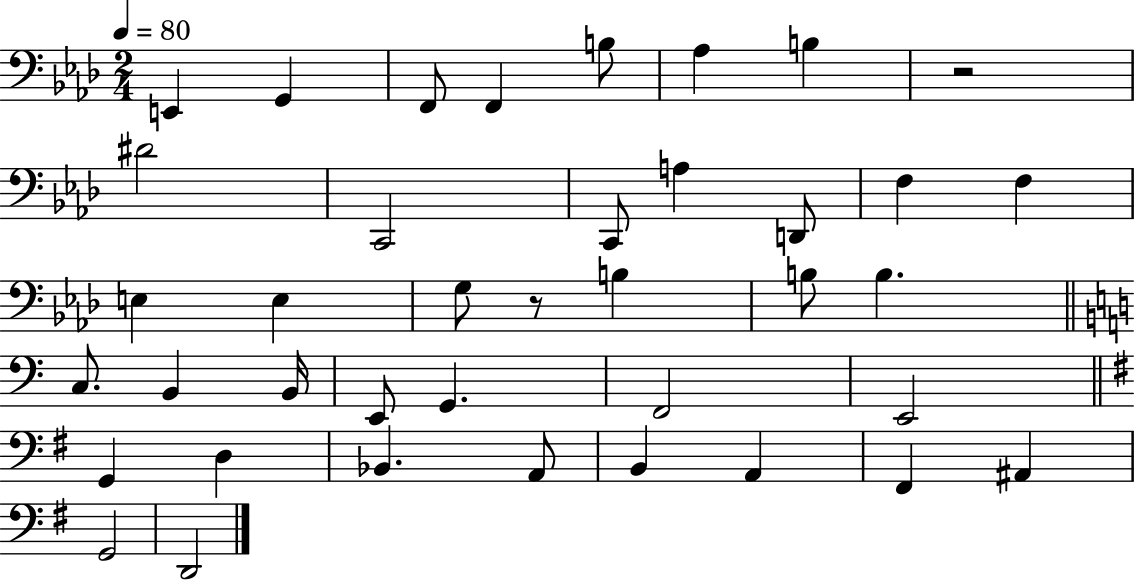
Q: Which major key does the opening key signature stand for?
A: Ab major